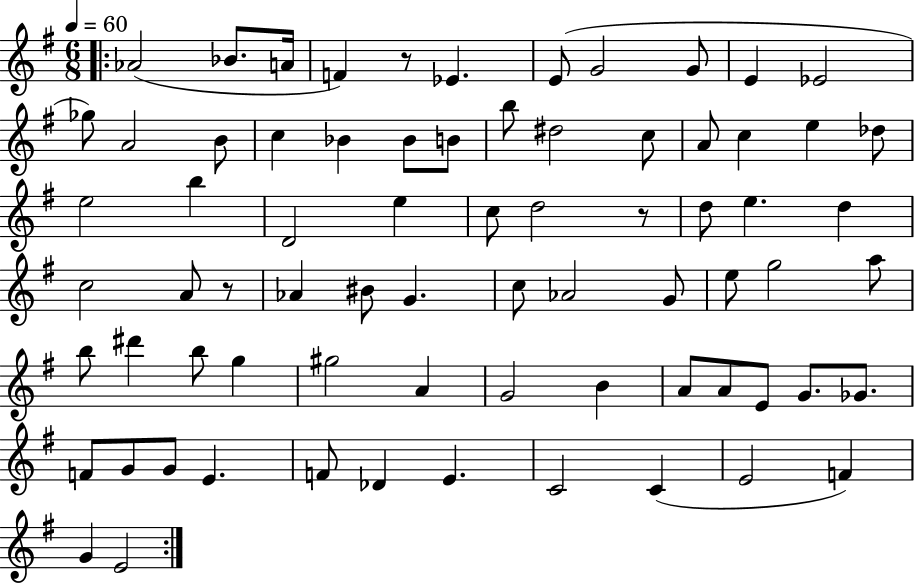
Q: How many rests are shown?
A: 3